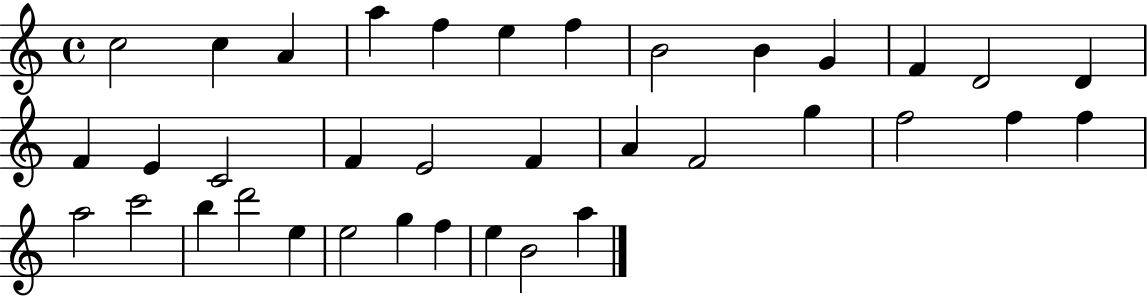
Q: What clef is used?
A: treble